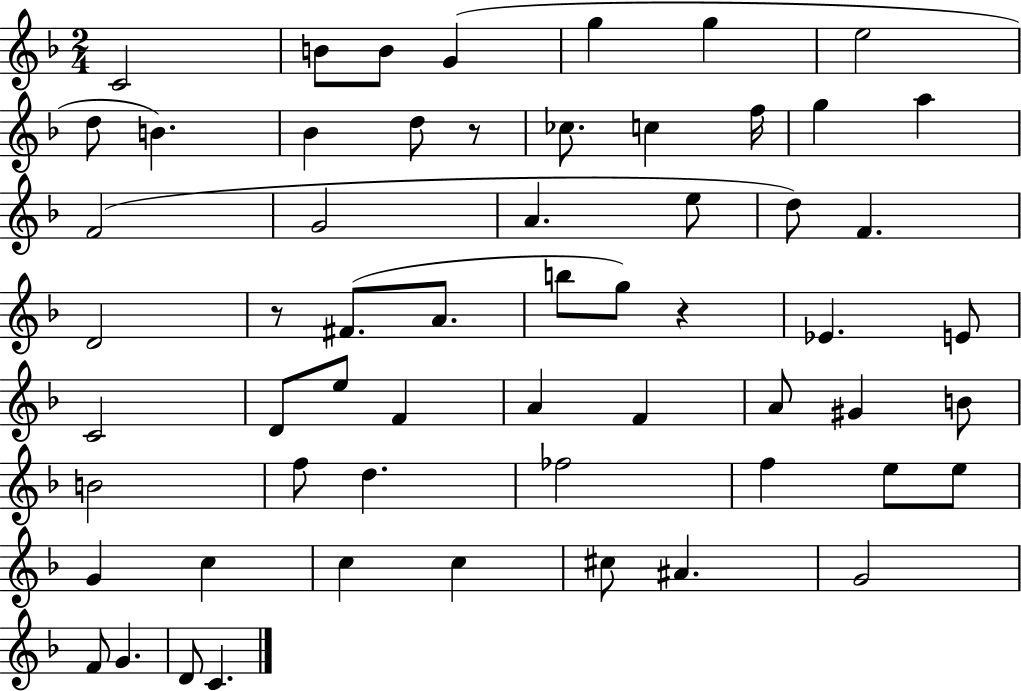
X:1
T:
M:2/4
L:1/8
K:F
C4 | =B =B (G2 | g2 g2 | e4 |
d =B3) | B2 d z | _c3/2 =c2 f/2 | g2 a2 |
(F4 | G4 | A3 e | d) F3 |
D4 | z (^F3/2 A3/2 | =b g) z2 | _E3 =E |
C4 | D e F2 | A2 F2 | A ^G2 =B |
=B4 | f d3 | _f4 | f2 e e |
G2 c2 | c2 c2 | ^c ^A3 | G4 |
F G3 | D C3 |]